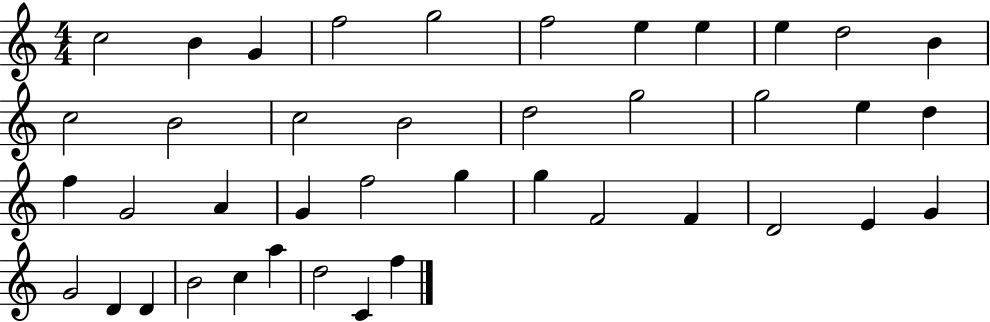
C5/h B4/q G4/q F5/h G5/h F5/h E5/q E5/q E5/q D5/h B4/q C5/h B4/h C5/h B4/h D5/h G5/h G5/h E5/q D5/q F5/q G4/h A4/q G4/q F5/h G5/q G5/q F4/h F4/q D4/h E4/q G4/q G4/h D4/q D4/q B4/h C5/q A5/q D5/h C4/q F5/q